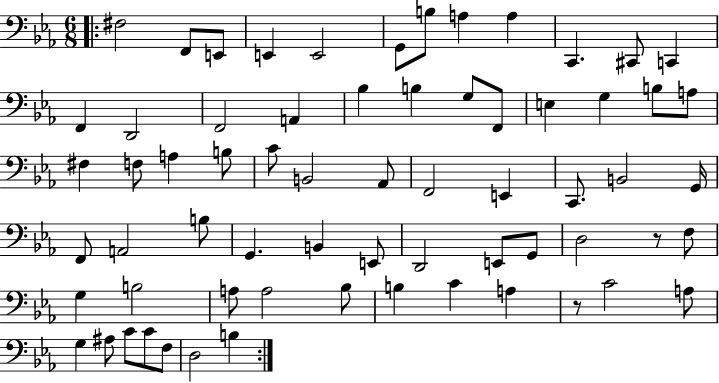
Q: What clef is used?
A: bass